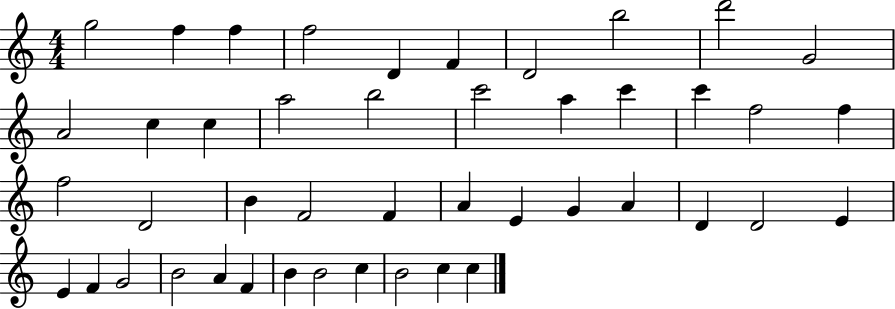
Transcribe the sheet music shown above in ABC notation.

X:1
T:
M:4/4
L:1/8
K:C
g4 f2 f2 | f4 D2 F2 | D4 b4 | d'4 G4 |
A4 c2 c2 | a4 b4 | c'4 a2 c'2 | c'2 f4 f2 |
f4 D4 | B2 F4 F2 | A2 E2 G2 A2 | D2 D4 E2 |
E2 F2 G4 | B4 A2 F2 | B2 B4 c2 | B4 c2 c2 |]